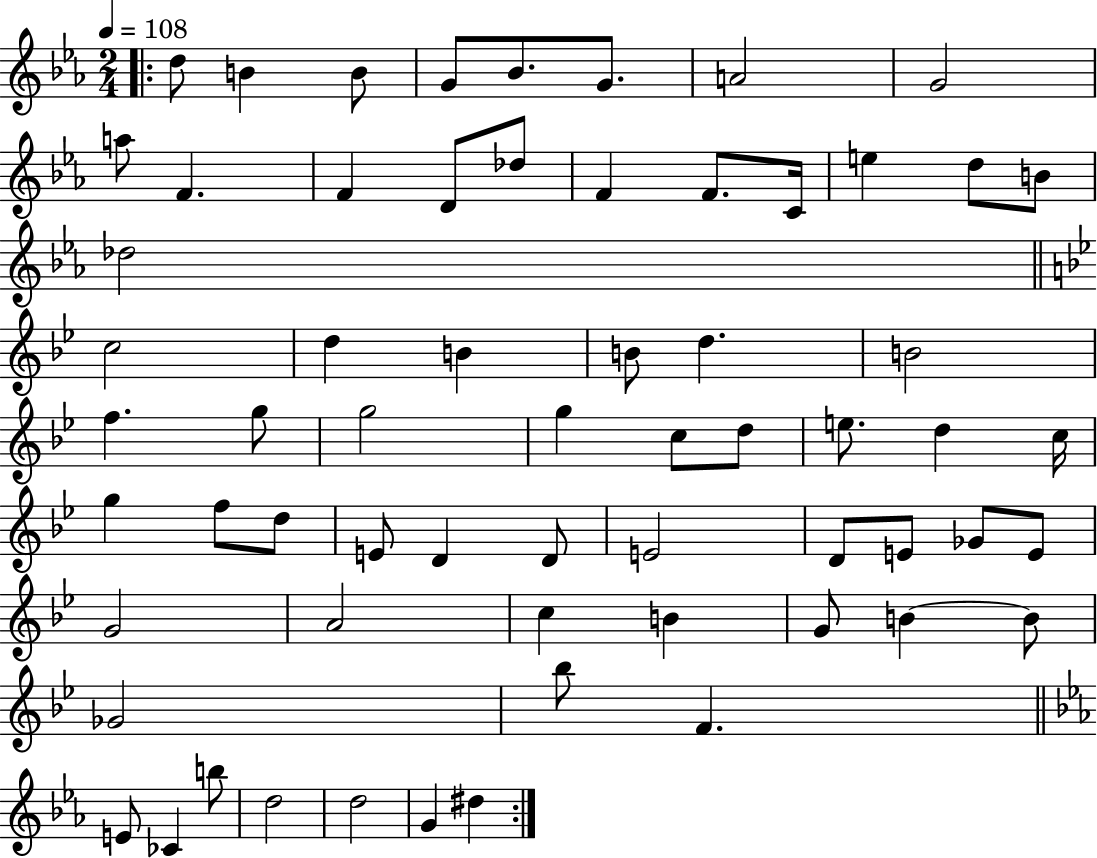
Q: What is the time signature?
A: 2/4